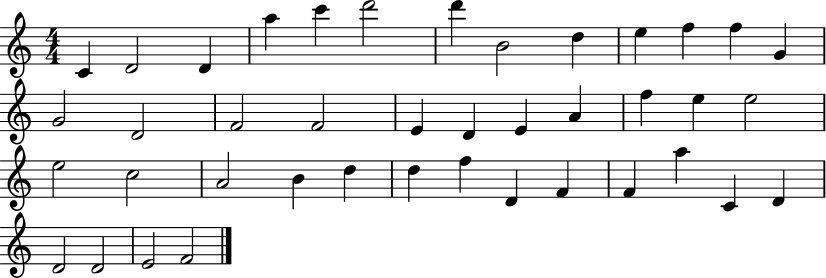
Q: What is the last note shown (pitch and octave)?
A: F4